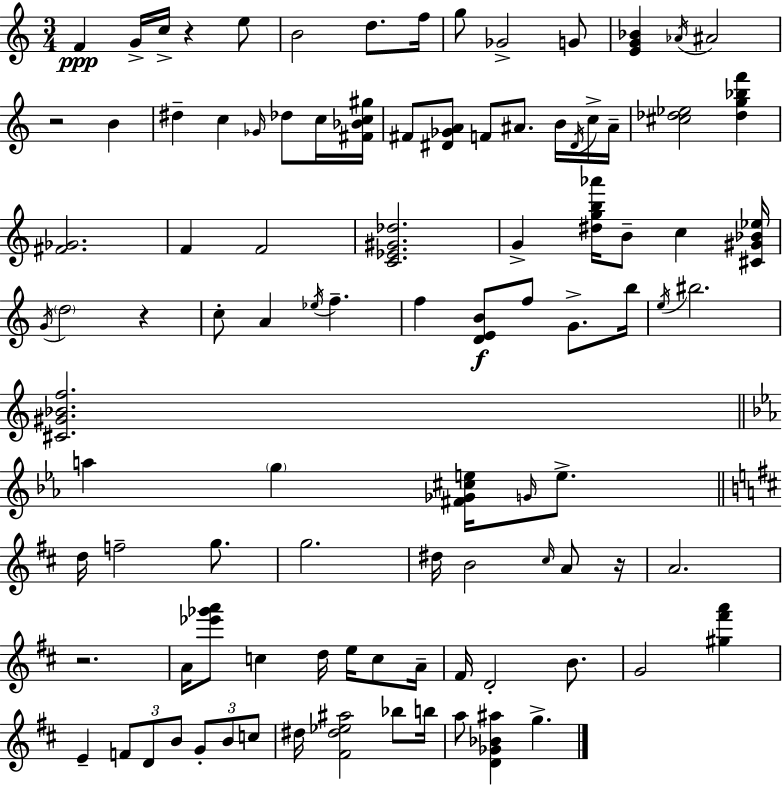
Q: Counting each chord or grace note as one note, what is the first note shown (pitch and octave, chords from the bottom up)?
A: F4